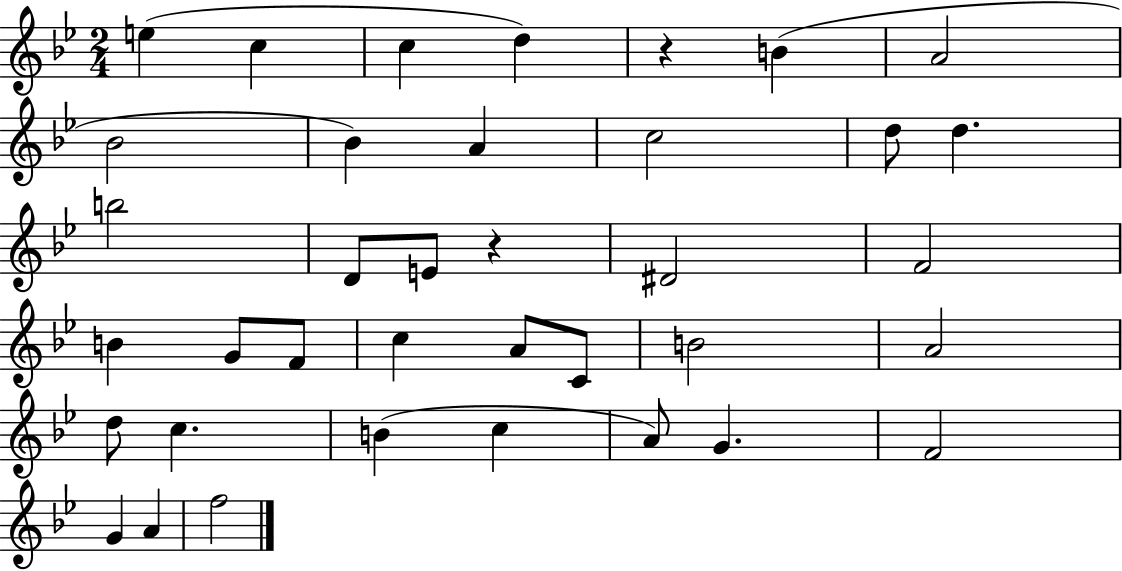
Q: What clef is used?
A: treble